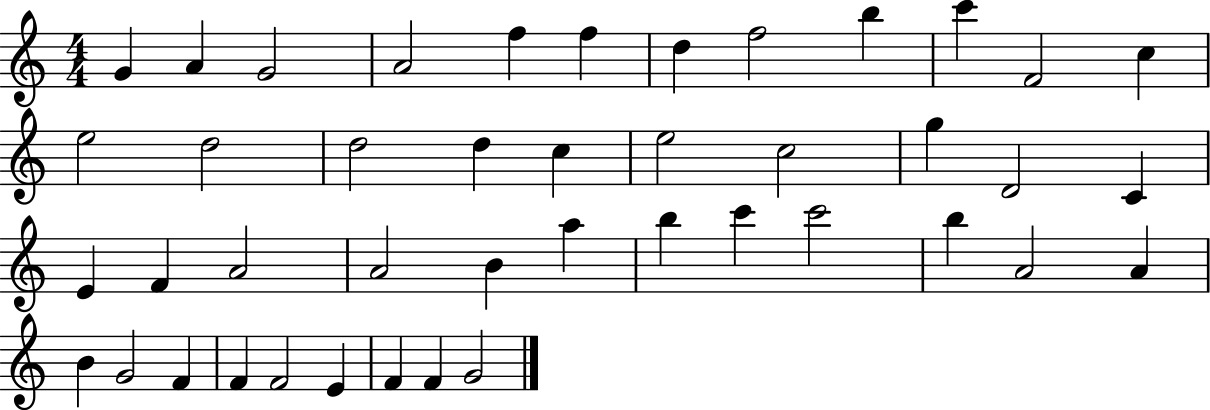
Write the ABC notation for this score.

X:1
T:
M:4/4
L:1/8
K:C
G2 A2 G4 | A4 f2 f2 | d2 f4 b2 | c'2 F4 c2 |
e4 d4 | d4 d2 c2 | e4 c4 | g2 D4 C2 |
E2 F2 A4 | A4 B2 a2 | b2 c'2 c'4 | b2 A4 A2 |
B2 G4 F2 | F2 F4 E2 | F2 F2 G4 |]